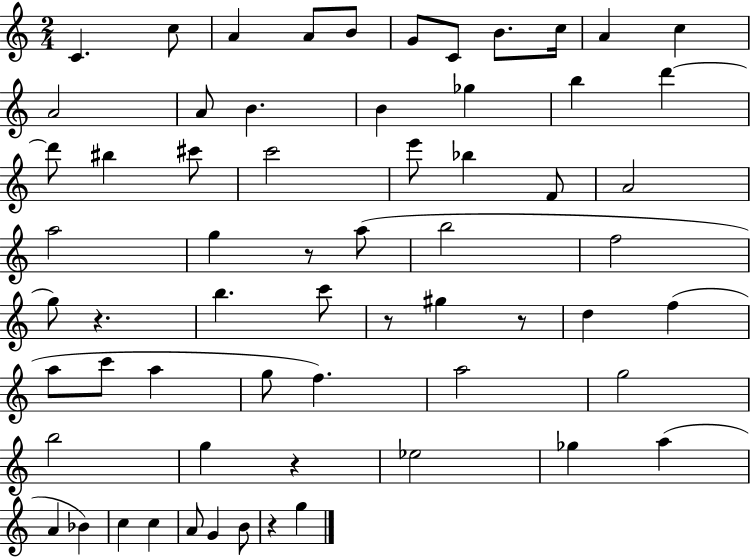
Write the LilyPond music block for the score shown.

{
  \clef treble
  \numericTimeSignature
  \time 2/4
  \key c \major
  c'4. c''8 | a'4 a'8 b'8 | g'8 c'8 b'8. c''16 | a'4 c''4 | \break a'2 | a'8 b'4. | b'4 ges''4 | b''4 d'''4~ | \break d'''8 bis''4 cis'''8 | c'''2 | e'''8 bes''4 f'8 | a'2 | \break a''2 | g''4 r8 a''8( | b''2 | f''2 | \break g''8) r4. | b''4. c'''8 | r8 gis''4 r8 | d''4 f''4( | \break a''8 c'''8 a''4 | g''8 f''4.) | a''2 | g''2 | \break b''2 | g''4 r4 | ees''2 | ges''4 a''4( | \break a'4 bes'4) | c''4 c''4 | a'8 g'4 b'8 | r4 g''4 | \break \bar "|."
}